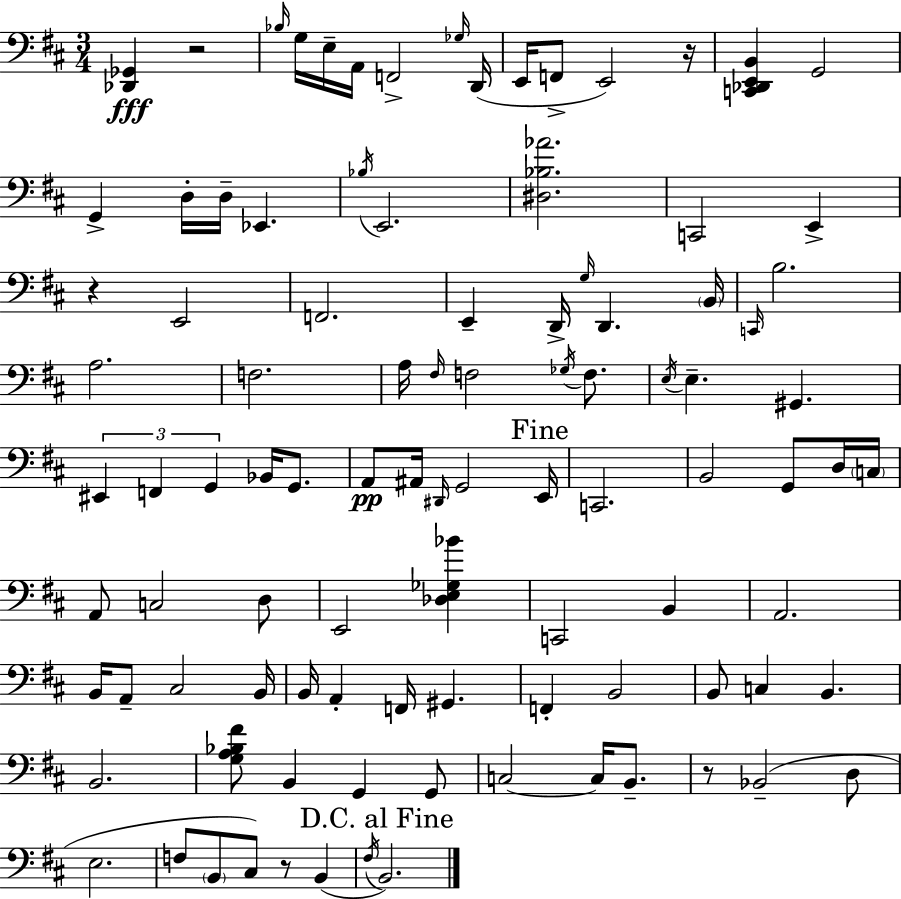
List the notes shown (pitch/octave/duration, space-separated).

[Db2,Gb2]/q R/h {Bb3/s} G3/s E3/s A2/s F2/h {Gb3/s} D2/s E2/s F2/e E2/h R/s [C2,Db2,E2,B2]/q G2/h G2/q D3/s D3/s Eb2/q. {Bb3/s} E2/h. [D#3,Bb3,Ab4]/h. C2/h E2/q R/q E2/h F2/h. E2/q D2/s {G3/s} D2/q. B2/s {C2/s} B3/h. A3/h. F3/h. A3/s {F#3/s} F3/h {Gb3/s} F3/e. {E3/s} E3/q. G#2/q. 3(E#2/q F2/q G2/q) Bb2/s G2/e. A2/e A#2/s {D#2/s} G2/h E2/s C2/h. B2/h G2/e D3/s C3/s A2/e C3/h D3/e E2/h [Db3,E3,Gb3,Bb4]/q C2/h B2/q A2/h. B2/s A2/e C#3/h B2/s B2/s A2/q F2/s G#2/q. F2/q B2/h B2/e C3/q B2/q. B2/h. [G3,A3,Bb3,F#4]/e B2/q G2/q G2/e C3/h C3/s B2/e. R/e Bb2/h D3/e E3/h. F3/e B2/e C#3/e R/e B2/q {F#3/s} B2/h.